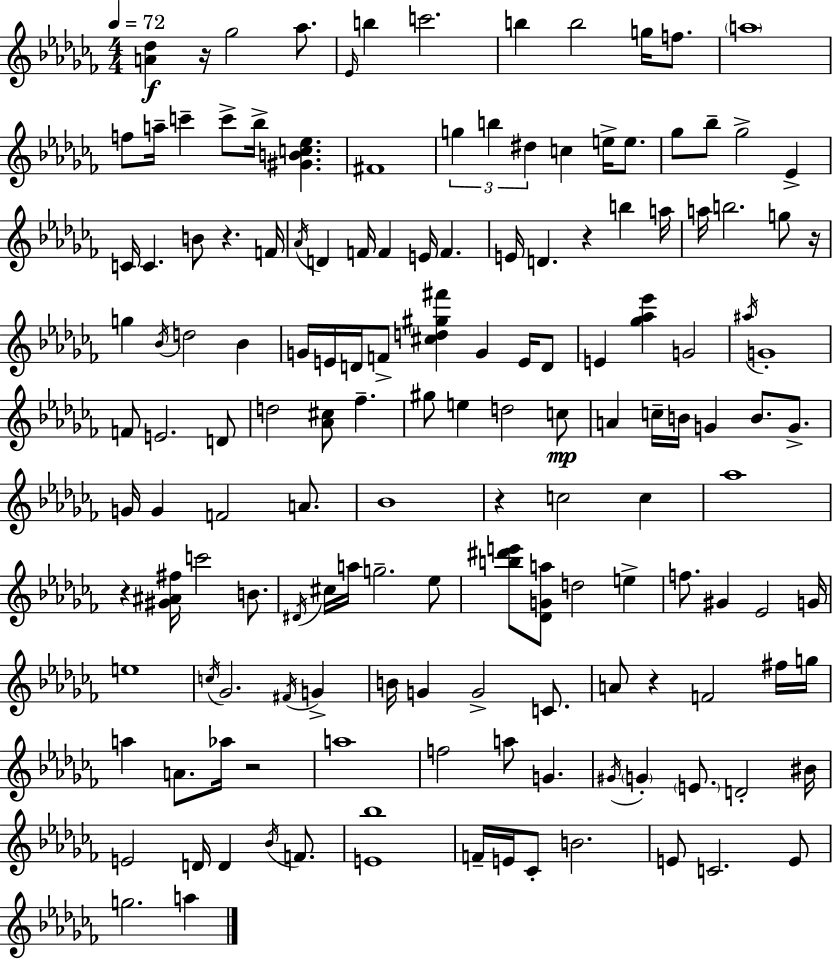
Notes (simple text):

[A4,Db5]/q R/s Gb5/h Ab5/e. {Eb4/s} B5/q C6/h. B5/q B5/h G5/s F5/e. A5/w F5/e A5/s C6/q C6/e Bb5/s [G#4,B4,C5,Eb5]/q. F#4/w 3(G5/q B5/q D#5/q) C5/q E5/s E5/e. Gb5/e Bb5/e Gb5/h Eb4/q C4/s C4/q. B4/e R/q. F4/s {Ab4/s} D4/q F4/s F4/q E4/s F4/q. E4/s D4/q. R/q B5/q A5/s A5/s B5/h. G5/e R/s G5/q {Bb4/s} D5/h Bb4/q G4/s E4/s D4/s F4/e [C#5,D5,G#5,F#6]/q G4/q E4/s D4/e E4/q [Gb5,Ab5,Eb6]/q G4/h {A#5/s} G4/w F4/e E4/h. D4/e D5/h [Ab4,C#5]/e Fb5/q. G#5/e E5/q D5/h C5/e A4/q C5/s B4/s G4/q B4/e. G4/e. G4/s G4/q F4/h A4/e. Bb4/w R/q C5/h C5/q Ab5/w R/q [G#4,A#4,F#5]/s C6/h B4/e. {D#4/s} C#5/s A5/s G5/h. Eb5/e [B5,D#6,E6]/e [Db4,G4,A5]/e D5/h E5/q F5/e. G#4/q Eb4/h G4/s E5/w {C5/s} Gb4/h. {F#4/s} G4/q B4/s G4/q G4/h C4/e. A4/e R/q F4/h F#5/s G5/s A5/q A4/e. Ab5/s R/h A5/w F5/h A5/e G4/q. {G#4/s} G4/q E4/e. D4/h B#4/s E4/h D4/s D4/q {Bb4/s} F4/e. [E4,Bb5]/w F4/s E4/s Cb4/e B4/h. E4/e C4/h. E4/e G5/h. A5/q